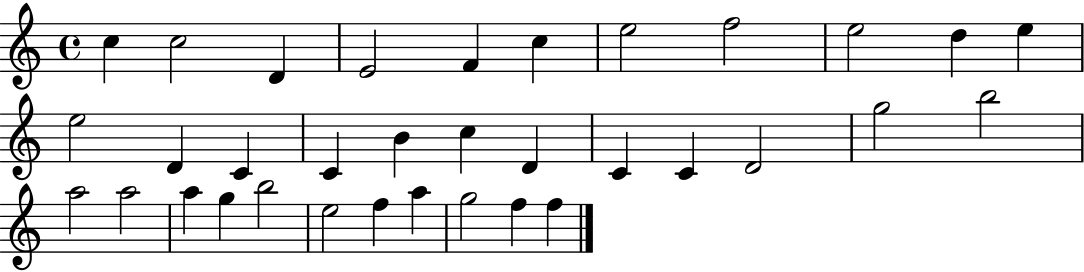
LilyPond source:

{
  \clef treble
  \time 4/4
  \defaultTimeSignature
  \key c \major
  c''4 c''2 d'4 | e'2 f'4 c''4 | e''2 f''2 | e''2 d''4 e''4 | \break e''2 d'4 c'4 | c'4 b'4 c''4 d'4 | c'4 c'4 d'2 | g''2 b''2 | \break a''2 a''2 | a''4 g''4 b''2 | e''2 f''4 a''4 | g''2 f''4 f''4 | \break \bar "|."
}